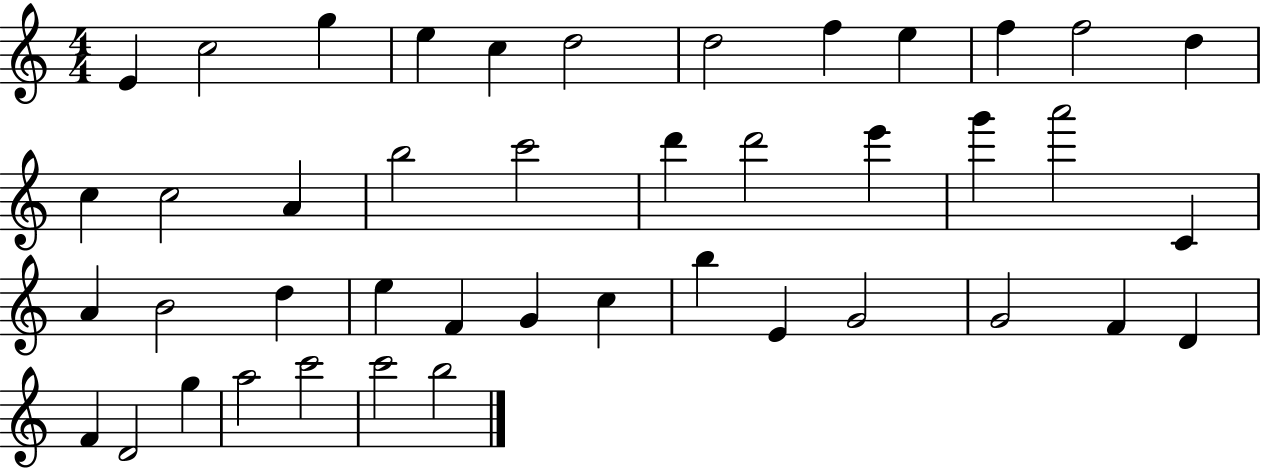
E4/q C5/h G5/q E5/q C5/q D5/h D5/h F5/q E5/q F5/q F5/h D5/q C5/q C5/h A4/q B5/h C6/h D6/q D6/h E6/q G6/q A6/h C4/q A4/q B4/h D5/q E5/q F4/q G4/q C5/q B5/q E4/q G4/h G4/h F4/q D4/q F4/q D4/h G5/q A5/h C6/h C6/h B5/h